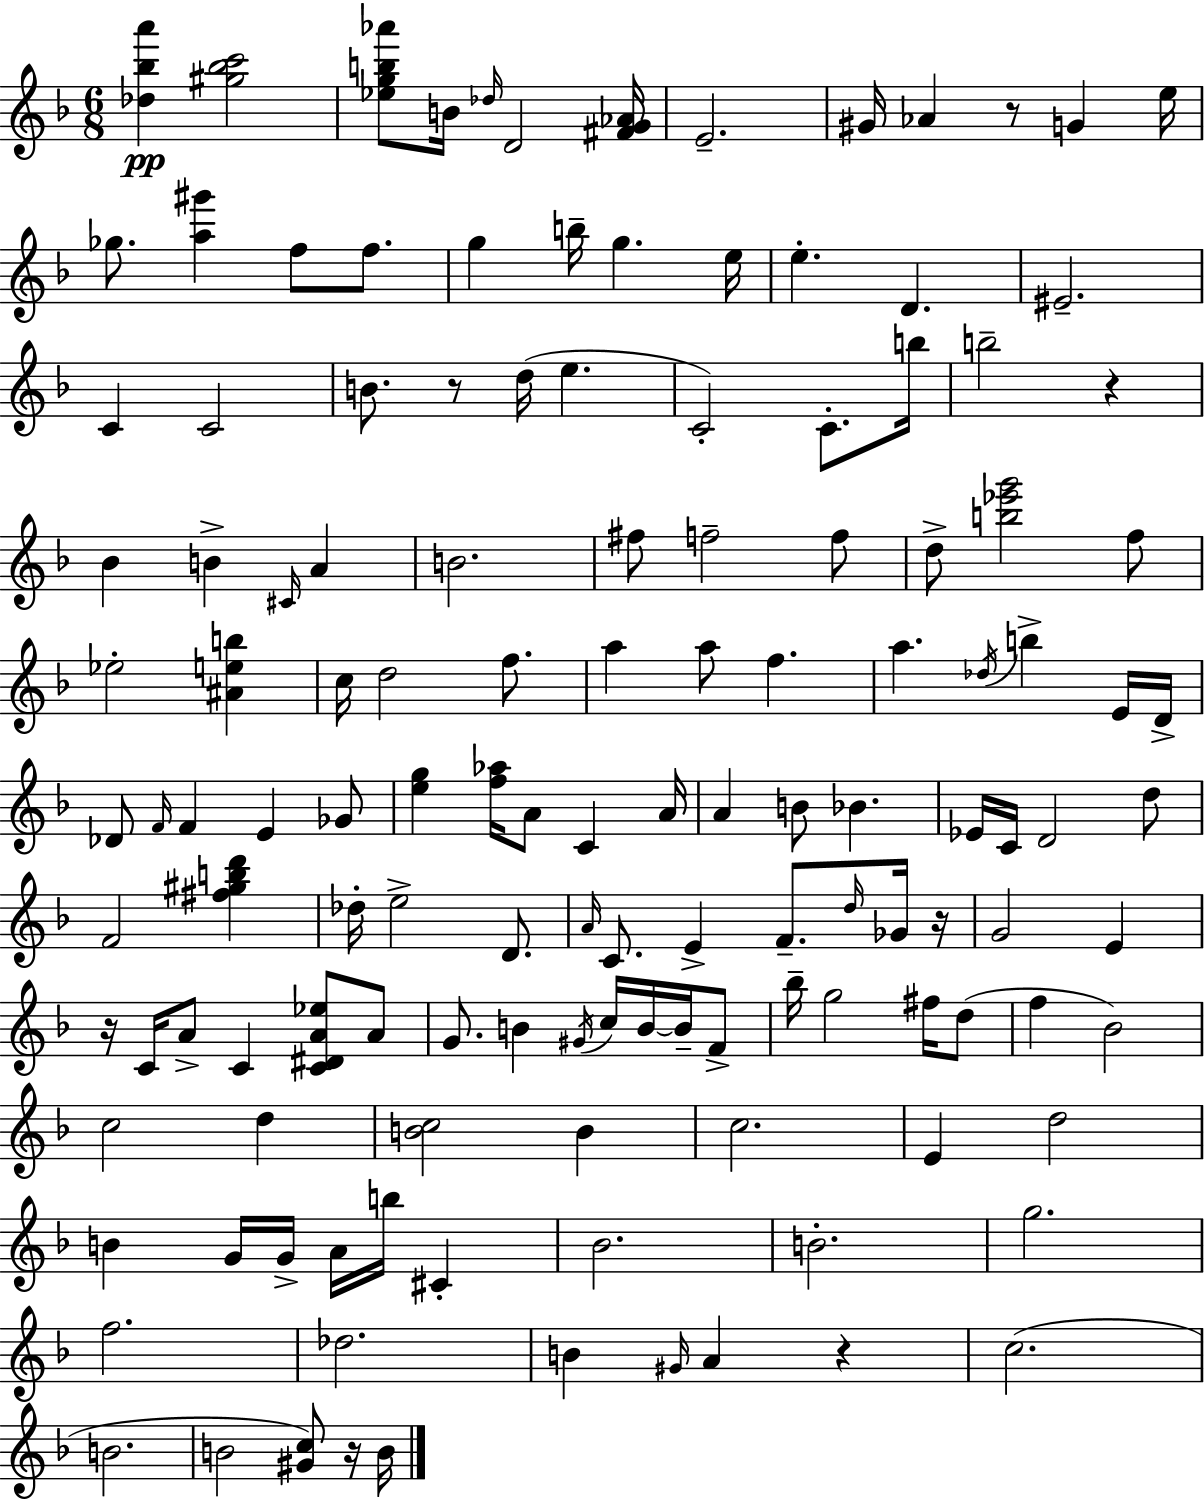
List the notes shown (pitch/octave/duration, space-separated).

[Db5,Bb5,A6]/q [G#5,Bb5,C6]/h [Eb5,G5,B5,Ab6]/e B4/s {Db5/s} D4/h [F#4,G4,Ab4]/s E4/h. G#4/s Ab4/q R/e G4/q E5/s Gb5/e. [A5,G#6]/q F5/e F5/e. G5/q B5/s G5/q. E5/s E5/q. D4/q. E#4/h. C4/q C4/h B4/e. R/e D5/s E5/q. C4/h C4/e. B5/s B5/h R/q Bb4/q B4/q {C#4/s} A4/q B4/h. F#5/e F5/h F5/e D5/e [B5,Eb6,G6]/h F5/e Eb5/h [A#4,E5,B5]/q C5/s D5/h F5/e. A5/q A5/e F5/q. A5/q. {Db5/s} B5/q E4/s D4/s Db4/e {F4/s} F4/q E4/q Gb4/e [E5,G5]/q [F5,Ab5]/s A4/e C4/q A4/s A4/q B4/e Bb4/q. Eb4/s C4/s D4/h D5/e F4/h [F#5,G#5,B5,D6]/q Db5/s E5/h D4/e. {A4/s} C4/e. E4/q F4/e. {D5/s} Gb4/s R/s G4/h E4/q R/s C4/s A4/e C4/q [C4,D#4,A4,Eb5]/e A4/e G4/e. B4/q {G#4/s} C5/s B4/s B4/s F4/e Bb5/s G5/h F#5/s D5/e F5/q Bb4/h C5/h D5/q [B4,C5]/h B4/q C5/h. E4/q D5/h B4/q G4/s G4/s A4/s B5/s C#4/q Bb4/h. B4/h. G5/h. F5/h. Db5/h. B4/q {G#4/s} A4/q R/q C5/h. B4/h. B4/h [G#4,C5]/e R/s B4/s